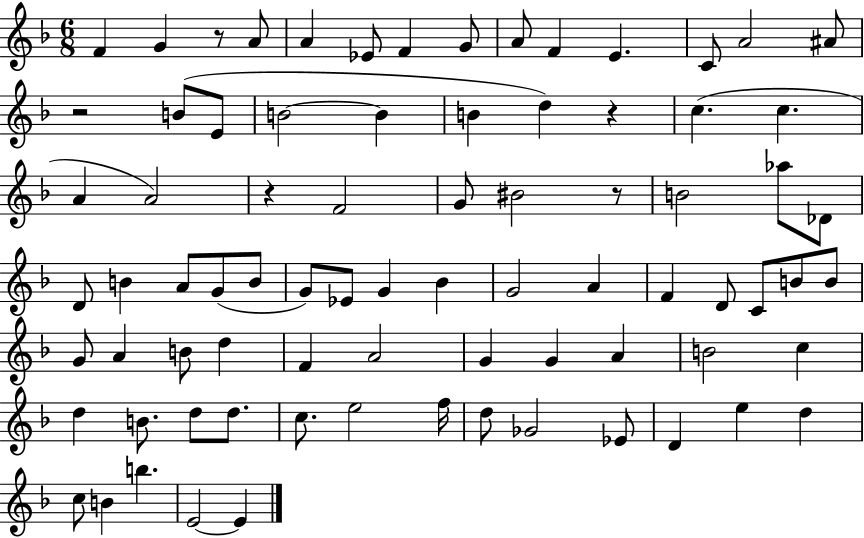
{
  \clef treble
  \numericTimeSignature
  \time 6/8
  \key f \major
  f'4 g'4 r8 a'8 | a'4 ees'8 f'4 g'8 | a'8 f'4 e'4. | c'8 a'2 ais'8 | \break r2 b'8( e'8 | b'2~ b'4 | b'4 d''4) r4 | c''4.( c''4. | \break a'4 a'2) | r4 f'2 | g'8 bis'2 r8 | b'2 aes''8 des'8 | \break d'8 b'4 a'8 g'8( b'8 | g'8) ees'8 g'4 bes'4 | g'2 a'4 | f'4 d'8 c'8 b'8 b'8 | \break g'8 a'4 b'8 d''4 | f'4 a'2 | g'4 g'4 a'4 | b'2 c''4 | \break d''4 b'8. d''8 d''8. | c''8. e''2 f''16 | d''8 ges'2 ees'8 | d'4 e''4 d''4 | \break c''8 b'4 b''4. | e'2~ e'4 | \bar "|."
}